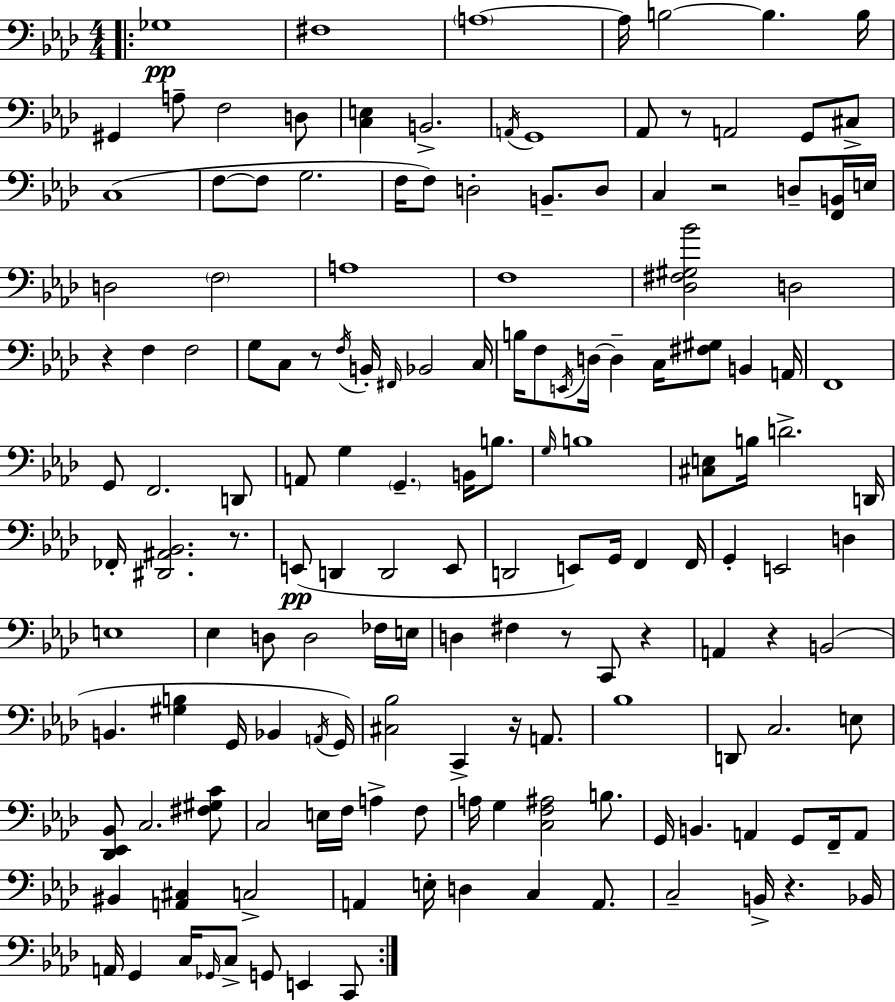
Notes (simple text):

Gb3/w F#3/w A3/w A3/s B3/h B3/q. B3/s G#2/q A3/e F3/h D3/e [C3,E3]/q B2/h. {A2/s} G2/w Ab2/e R/e A2/h G2/e C#3/e C3/w F3/e F3/e G3/h. F3/s F3/e D3/h B2/e. D3/e C3/q R/h D3/e [F2,B2]/s E3/s D3/h F3/h A3/w F3/w [Db3,F#3,G#3,Bb4]/h D3/h R/q F3/q F3/h G3/e C3/e R/e {F3/s} B2/s {F#2/s} Bb2/h C3/s B3/s F3/e {E2/s} D3/s D3/q C3/s [F#3,G#3]/e B2/q A2/s F2/w G2/e F2/h. D2/e A2/e G3/q G2/q. B2/s B3/e. {G3/s} B3/w [C#3,E3]/e B3/s D4/h. D2/s Fb2/s [D#2,A#2,Bb2]/h. R/e. E2/e D2/q D2/h E2/e D2/h E2/e G2/s F2/q F2/s G2/q E2/h D3/q E3/w Eb3/q D3/e D3/h Fb3/s E3/s D3/q F#3/q R/e C2/e R/q A2/q R/q B2/h B2/q. [G#3,B3]/q G2/s Bb2/q {A2/s} G2/s [C#3,Bb3]/h C2/q R/s A2/e. Bb3/w D2/e C3/h. E3/e [Db2,Eb2,Bb2]/e C3/h. [F#3,G#3,C4]/e C3/h E3/s F3/s A3/q F3/e A3/s G3/q [C3,F3,A#3]/h B3/e. G2/s B2/q. A2/q G2/e F2/s A2/e B#2/q [A2,C#3]/q C3/h A2/q E3/s D3/q C3/q A2/e. C3/h B2/s R/q. Bb2/s A2/s G2/q C3/s {Gb2/s} C3/e G2/e E2/q C2/e